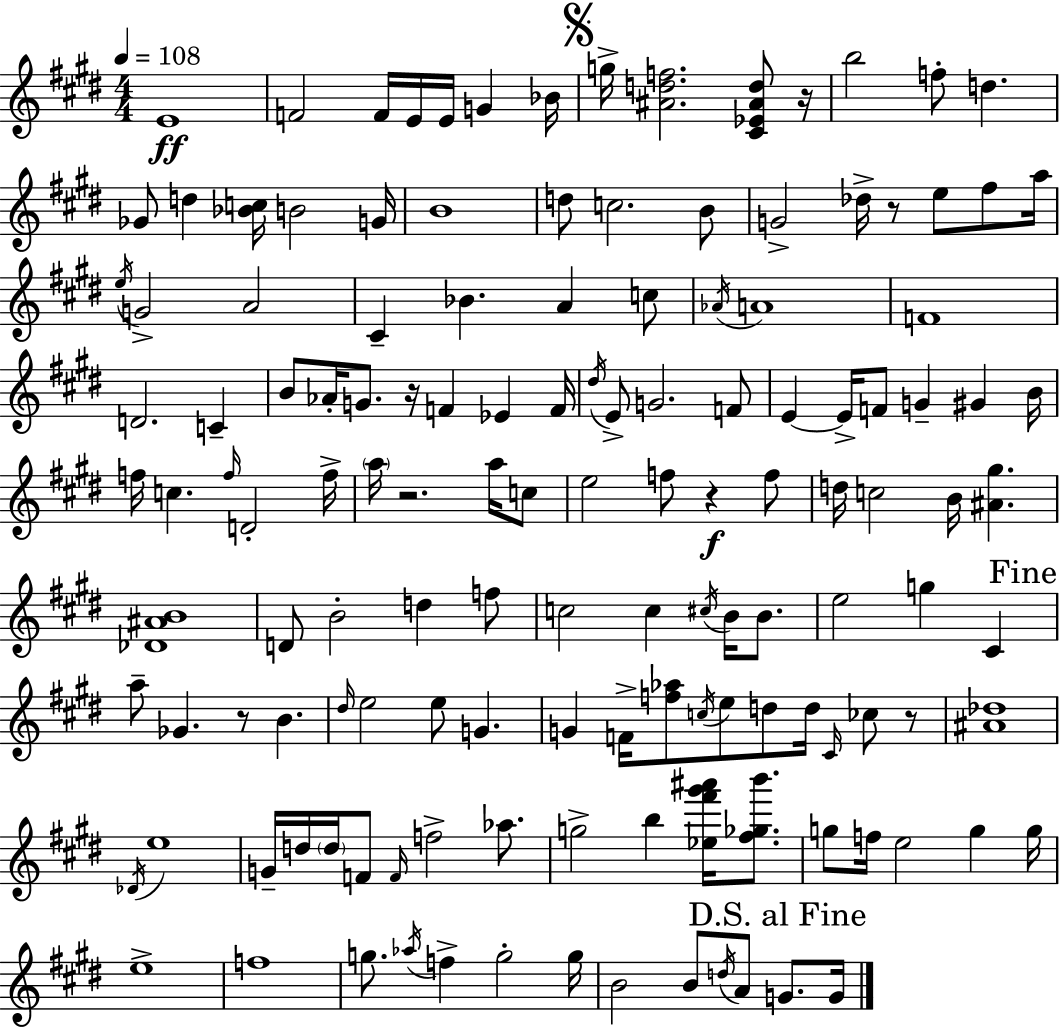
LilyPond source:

{
  \clef treble
  \numericTimeSignature
  \time 4/4
  \key e \major
  \tempo 4 = 108
  e'1\ff | f'2 f'16 e'16 e'16 g'4 bes'16 | \mark \markup { \musicglyph "scripts.segno" } g''16-> <ais' d'' f''>2. <cis' ees' ais' d''>8 r16 | b''2 f''8-. d''4. | \break ges'8 d''4 <bes' c''>16 b'2 g'16 | b'1 | d''8 c''2. b'8 | g'2-> des''16-> r8 e''8 fis''8 a''16 | \break \acciaccatura { e''16 } g'2-> a'2 | cis'4-- bes'4. a'4 c''8 | \acciaccatura { aes'16 } a'1 | f'1 | \break d'2. c'4-- | b'8 aes'16-. g'8. r16 f'4 ees'4 f'16 | \acciaccatura { dis''16 } e'8-> g'2. f'8 | e'4~ e'16-> f'8 g'4-- gis'4 b'16 | \break f''16 c''4. \grace { f''16 } d'2-. f''16-> | \parenthesize a''16 r2. a''16 c''8 | e''2 f''8 r4\f f''8 | d''16 c''2 b'16 <ais' gis''>4. | \break <des' ais' b'>1 | d'8 b'2-. d''4 f''8 | c''2 c''4 \acciaccatura { cis''16 } b'16 b'8. | e''2 g''4 cis'4 | \break \once \override Score.RehearsalMark.break-visibility = #begin-of-line-invisible \once \override Score.RehearsalMark.self-alignment-X = #RIGHT \mark "Fine" a''8-- ges'4. r8 b'4. | \grace { dis''16 } e''2 e''8 g'4. | g'4 f'16-> <f'' aes''>8 \acciaccatura { c''16 } e''8 d''8 d''16 \grace { cis'16 } ces''8 r8 | <ais' des''>1 | \break \acciaccatura { des'16 } e''1 | g'16-- d''16 \parenthesize d''16 f'8 \grace { f'16 } f''2-> aes''8. | g''2-> b''4 <ees'' fis''' gis''' ais'''>16 <fis'' ges'' b'''>8. | g''8 f''16 e''2 g''4 g''16 | \break e''1-> | f''1 | g''8. \acciaccatura { aes''16 } f''4-> g''2-. g''16 | b'2 b'8 \acciaccatura { d''16 } a'8 g'8. g'16 | \break \once \override Score.RehearsalMark.break-visibility = #begin-of-line-invisible \once \override Score.RehearsalMark.self-alignment-X = #RIGHT \mark "D.S. al Fine" \bar "|."
}